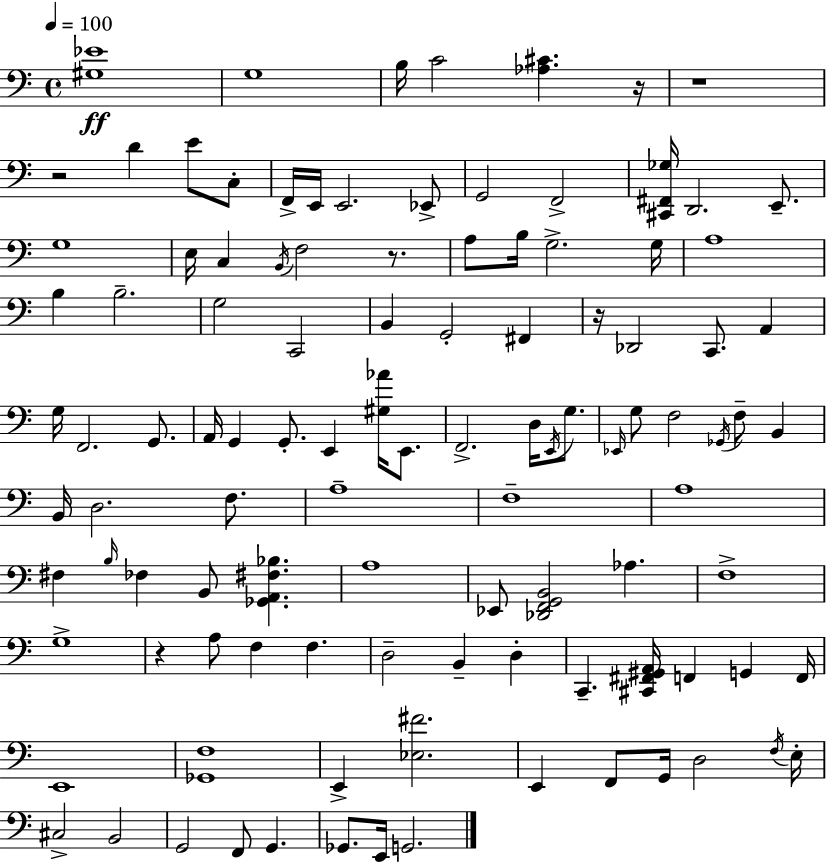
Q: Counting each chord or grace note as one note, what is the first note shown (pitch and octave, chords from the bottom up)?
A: [G#3,Eb4]